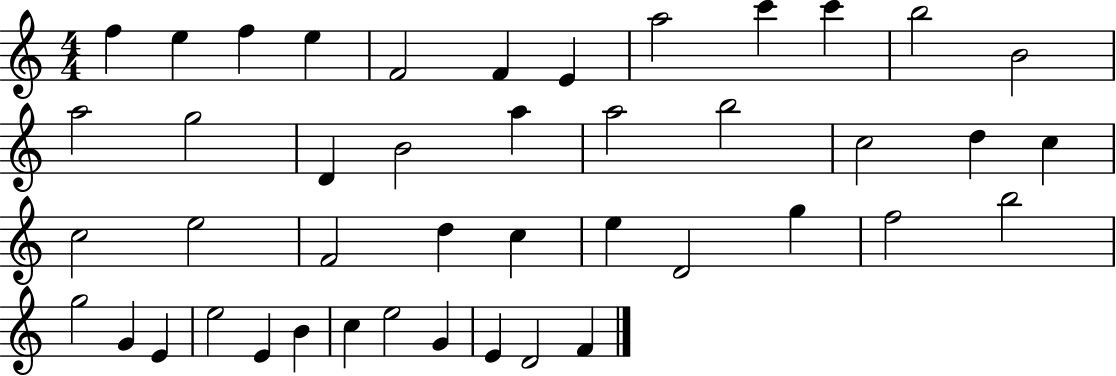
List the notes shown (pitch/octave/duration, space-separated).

F5/q E5/q F5/q E5/q F4/h F4/q E4/q A5/h C6/q C6/q B5/h B4/h A5/h G5/h D4/q B4/h A5/q A5/h B5/h C5/h D5/q C5/q C5/h E5/h F4/h D5/q C5/q E5/q D4/h G5/q F5/h B5/h G5/h G4/q E4/q E5/h E4/q B4/q C5/q E5/h G4/q E4/q D4/h F4/q